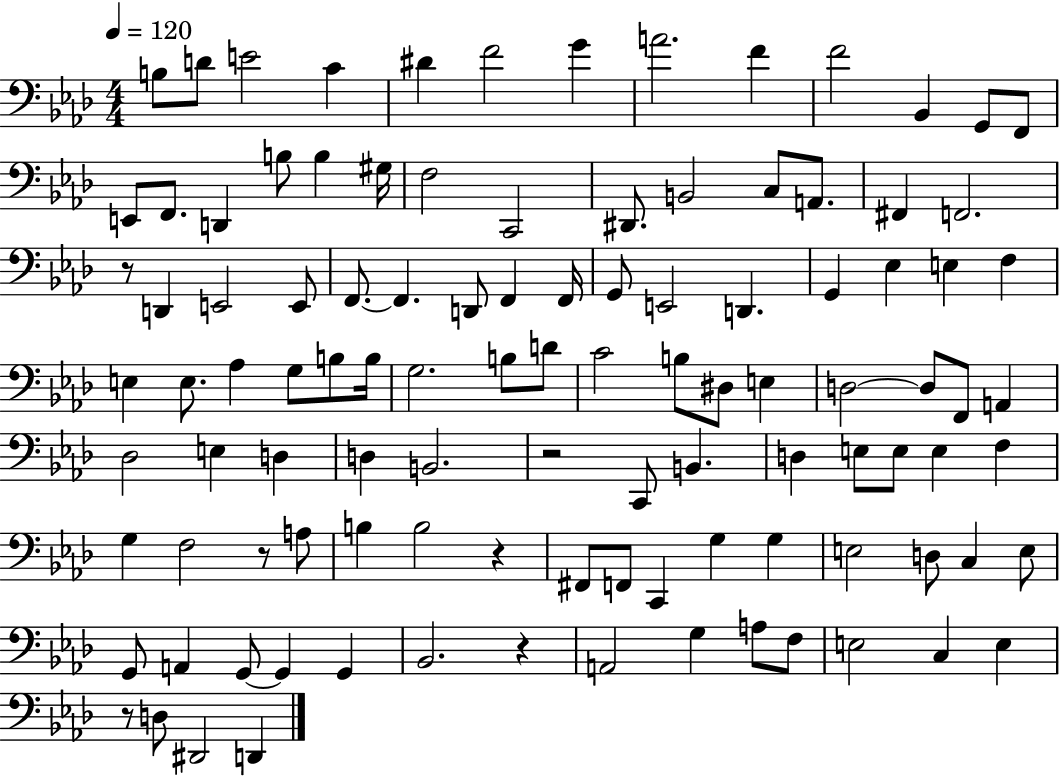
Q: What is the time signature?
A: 4/4